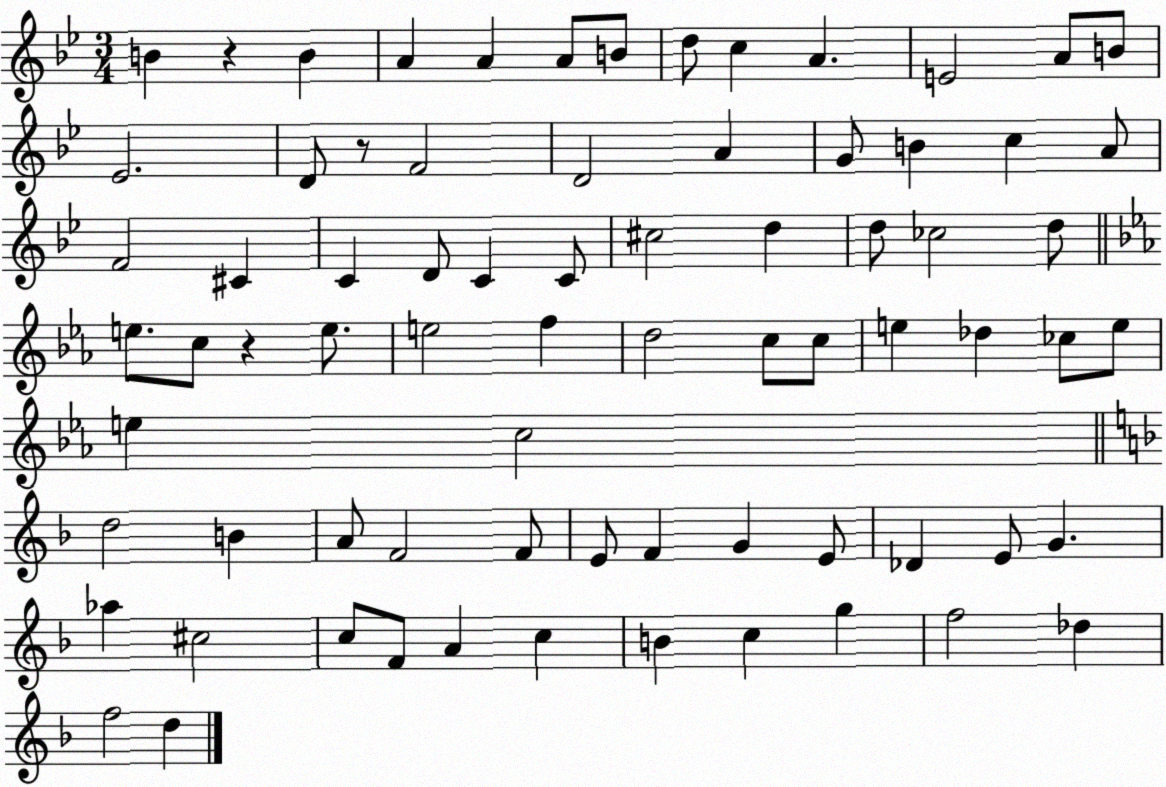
X:1
T:
M:3/4
L:1/8
K:Bb
=B2 z2 =B2 | A2 A2 A =B | d c2 A3 | =E4 A =B |
E6 | D z F4 | D4 A2 | G =B2 c2 A |
F4 ^C2 | C2 D C2 C | ^c4 d2 | d _c4 d ||
K:Eb
=e3/2 c z2 =e3/2 | =e4 f2 | d4 c c | =e2 _d2 _c =e |
=e2 c4 ||
K:F
d4 =B2 | A F4 F | E F2 G2 E | _D2 E G3 |
_a2 ^c4 | c F A2 c2 | =B2 c2 g2 | f4 _d2 |
f4 d2 |]